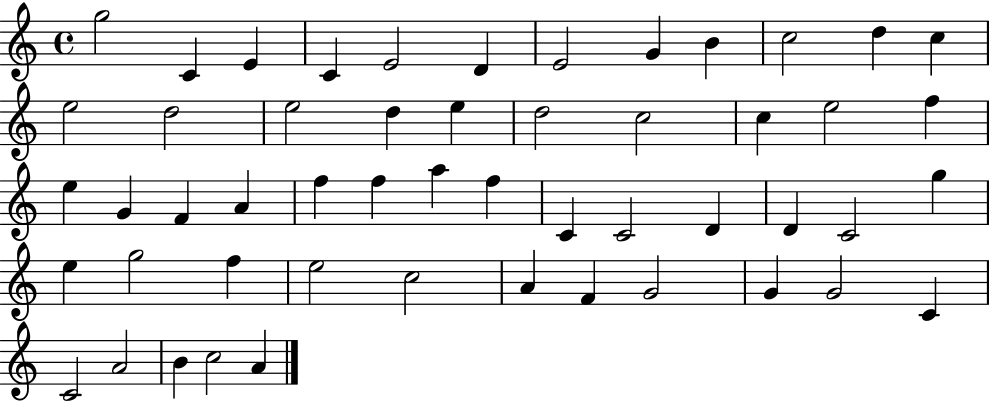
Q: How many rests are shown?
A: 0